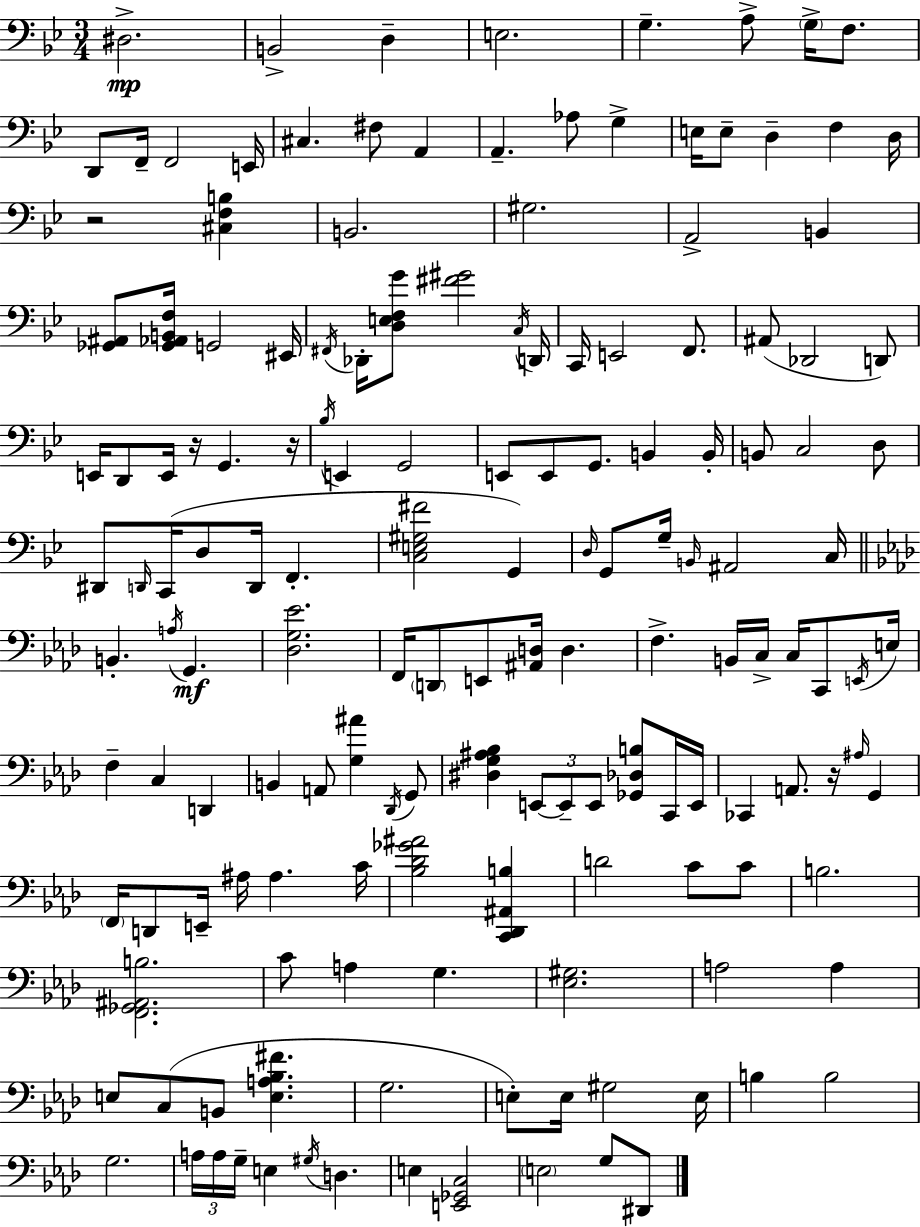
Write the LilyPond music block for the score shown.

{
  \clef bass
  \numericTimeSignature
  \time 3/4
  \key bes \major
  dis2.->\mp | b,2-> d4-- | e2. | g4.-- a8-> \parenthesize g16-> f8. | \break d,8 f,16-- f,2 e,16 | cis4. fis8 a,4 | a,4.-- aes8 g4-> | e16 e8-- d4-- f4 d16 | \break r2 <cis f b>4 | b,2. | gis2. | a,2-> b,4 | \break <ges, ais,>8 <ges, aes, b, f>16 g,2 eis,16 | \acciaccatura { fis,16 } des,16-. <d e f g'>8 <fis' gis'>2 \acciaccatura { c16 } d,16 | c,16 e,2 f,8. | ais,8( des,2 d,8) | \break e,16 d,8 e,16 r16 g,4. r16 | \acciaccatura { bes16 } e,4 g,2 | e,8 e,8 g,8. b,4 b,16-. | b,8 c2 d8 | \break dis,8 \grace { d,16 } c,16( d8 d,16 f,4.-. | <c e gis fis'>2 g,4) | \grace { d16 } g,8 g16-- \grace { b,16 } ais,2 c16 | \bar "||" \break \key aes \major b,4.-. \acciaccatura { a16 }\mf g,4. | <des g ees'>2. | f,16 \parenthesize d,8 e,8 <ais, d>16 d4. | f4.-> b,16 c16-> c16 c,8 \acciaccatura { e,16 } e16 | \break f4-- c4 d,4 | b,4 a,8 <g ais'>4 \acciaccatura { des,16 } g,8 | <dis g ais bes>4 \tuplet 3/2 { e,8~ e,8-- e,8 } <ges, des b>8 c,16 e,16 | ces,4 a,8. r16 \grace { ais16 } g,4 | \break \parenthesize f,16 d,8 e,16-- ais16 ais4. c'16 | <bes des' ges' ais'>2 <c, des, ais, b>4 | d'2 c'8 c'8 | b2. | \break <f, ges, ais, b>2. | c'8 a4 g4. | <ees gis>2. | a2 a4 | \break e8 c8( b,8 <e a bes fis'>4. | g2. | e8-.) e16 gis2 e16 | b4 b2 | \break g2. | \tuplet 3/2 { a16 a16 g16-- } e4 \acciaccatura { gis16 } d4. | e4 <e, ges, c>2 | \parenthesize e2 g8 dis,8 | \break \bar "|."
}